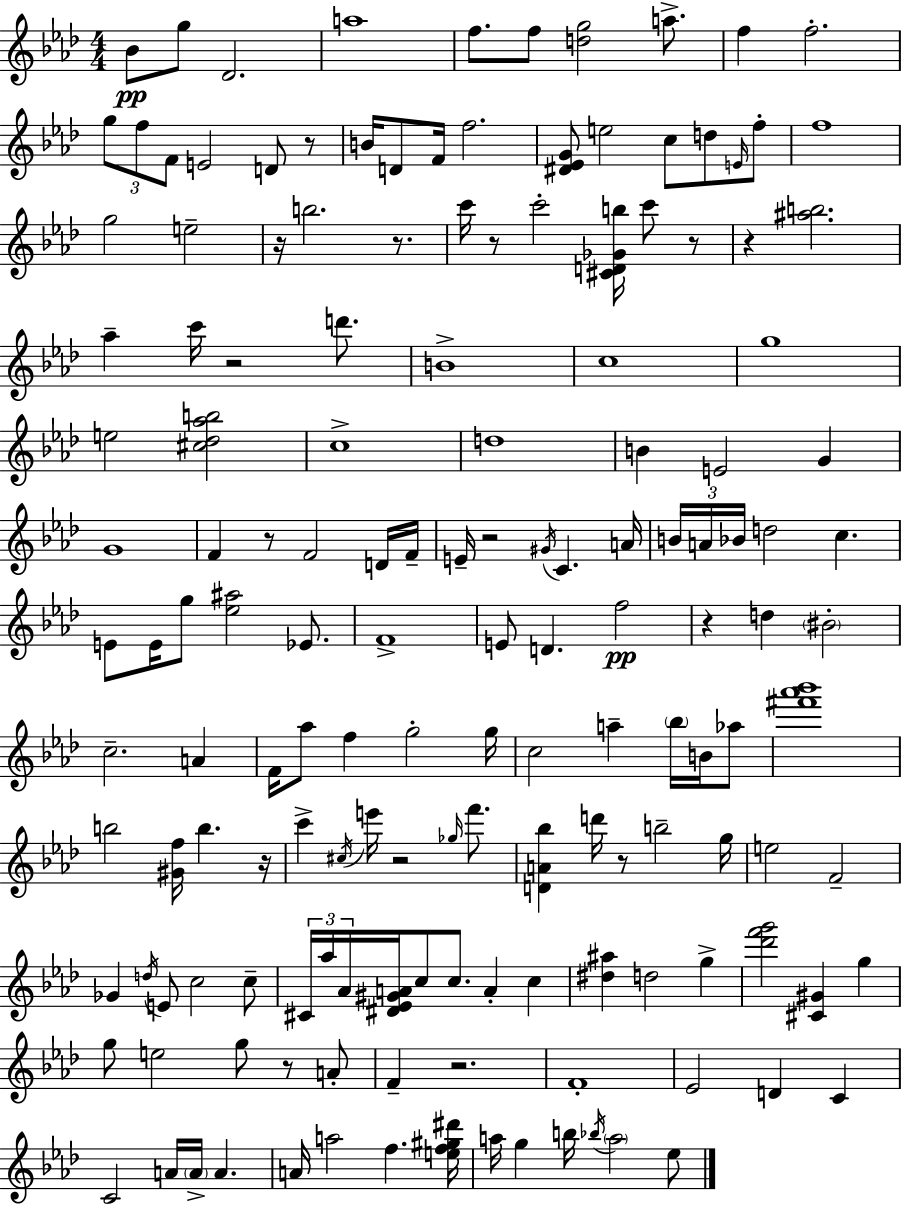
Bb4/e G5/e Db4/h. A5/w F5/e. F5/e [D5,G5]/h A5/e. F5/q F5/h. 3(G5/e F5/e F4/e) E4/h D4/e R/e B4/s D4/e F4/s F5/h. [D#4,Eb4,G4]/e E5/h C5/e D5/e {E4/s} F5/e F5/w G5/h E5/h R/s B5/h. R/e. C6/s R/e C6/h [C#4,D4,Gb4,B5]/s C6/e R/e R/q [A#5,B5]/h. Ab5/q C6/s R/h D6/e. B4/w C5/w G5/w E5/h [C#5,Db5,Ab5,B5]/h C5/w D5/w B4/q E4/h G4/q G4/w F4/q R/e F4/h D4/s F4/s E4/s R/h {G#4/s} C4/q. A4/s 3(B4/s A4/s Bb4/s) D5/h C5/q. E4/e E4/s G5/e [Eb5,A#5]/h Eb4/e. F4/w E4/e D4/q. F5/h R/q D5/q B#4/h C5/h. A4/q F4/s Ab5/e F5/q G5/h G5/s C5/h A5/q Bb5/s B4/s Ab5/e [F#6,Ab6,Bb6]/w B5/h [G#4,F5]/s B5/q. R/s C6/q {C#5/s} E6/s R/h {Gb5/s} F6/e. [D4,A4,Bb5]/q D6/s R/e B5/h G5/s E5/h F4/h Gb4/q {D5/s} E4/e C5/h C5/e 3(C#4/s Ab5/s Ab4/s) [D#4,Eb4,G#4,A4]/s C5/e C5/e. A4/q C5/q [D#5,A#5]/q D5/h G5/q [Db6,F6,G6]/h [C#4,G#4]/q G5/q G5/e E5/h G5/e R/e A4/e F4/q R/h. F4/w Eb4/h D4/q C4/q C4/h A4/s A4/s A4/q. A4/s A5/h F5/q. [E5,F5,G#5,D#6]/s A5/s G5/q B5/s {Bb5/s} A5/h Eb5/e